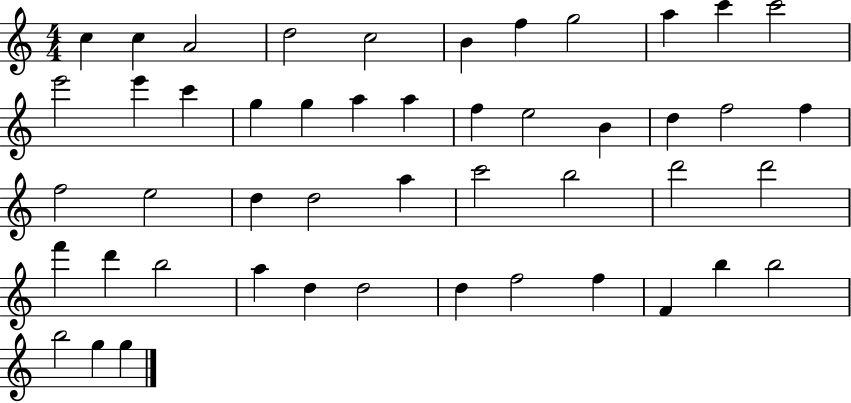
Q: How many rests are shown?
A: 0